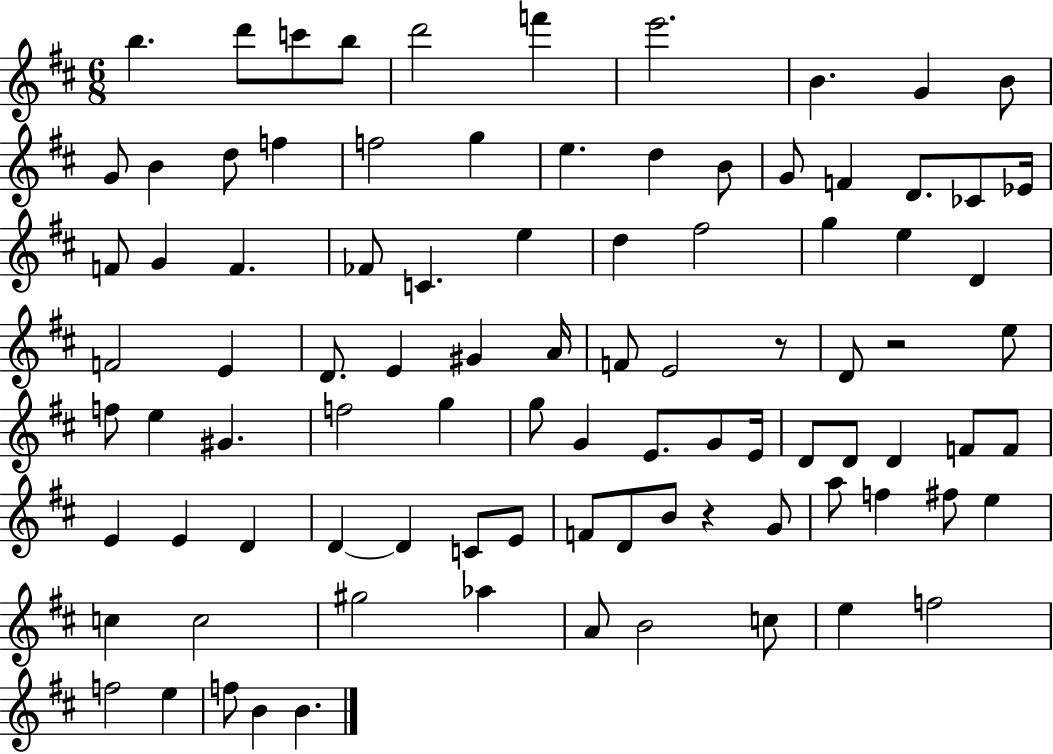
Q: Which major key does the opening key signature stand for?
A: D major